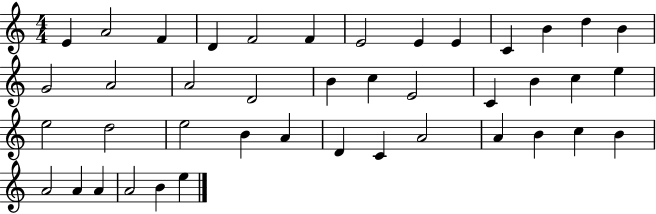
X:1
T:
M:4/4
L:1/8
K:C
E2 A4 F2 | D2 F4 F2 | E4 E2 E2 | C2 B2 d2 B2 |
G4 A4 | A4 D4 | B2 c2 E4 | C2 B2 c2 e2 |
e4 d4 | e4 B2 A2 | D2 C2 A4 | A2 B2 c2 B2 |
A4 A2 A2 | A4 B2 e2 |]